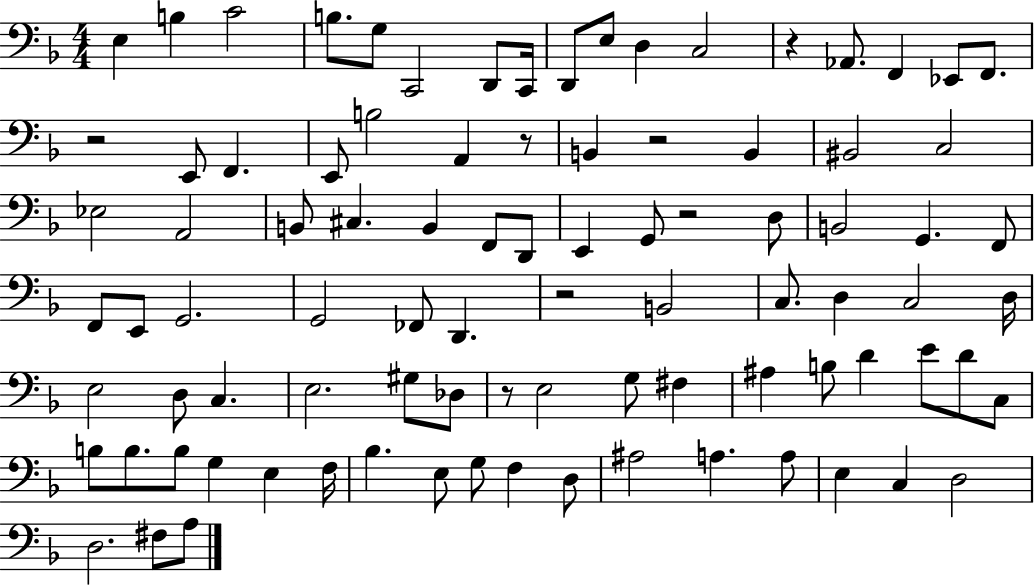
E3/q B3/q C4/h B3/e. G3/e C2/h D2/e C2/s D2/e E3/e D3/q C3/h R/q Ab2/e. F2/q Eb2/e F2/e. R/h E2/e F2/q. E2/e B3/h A2/q R/e B2/q R/h B2/q B#2/h C3/h Eb3/h A2/h B2/e C#3/q. B2/q F2/e D2/e E2/q G2/e R/h D3/e B2/h G2/q. F2/e F2/e E2/e G2/h. G2/h Fb2/e D2/q. R/h B2/h C3/e. D3/q C3/h D3/s E3/h D3/e C3/q. E3/h. G#3/e Db3/e R/e E3/h G3/e F#3/q A#3/q B3/e D4/q E4/e D4/e C3/e B3/e B3/e. B3/e G3/q E3/q F3/s Bb3/q. E3/e G3/e F3/q D3/e A#3/h A3/q. A3/e E3/q C3/q D3/h D3/h. F#3/e A3/e